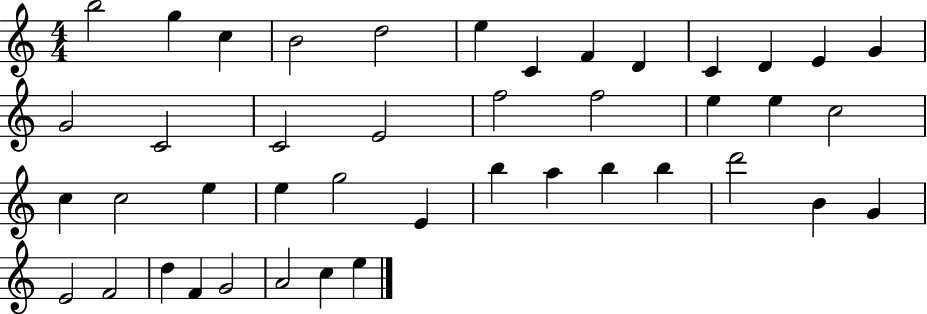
B5/h G5/q C5/q B4/h D5/h E5/q C4/q F4/q D4/q C4/q D4/q E4/q G4/q G4/h C4/h C4/h E4/h F5/h F5/h E5/q E5/q C5/h C5/q C5/h E5/q E5/q G5/h E4/q B5/q A5/q B5/q B5/q D6/h B4/q G4/q E4/h F4/h D5/q F4/q G4/h A4/h C5/q E5/q